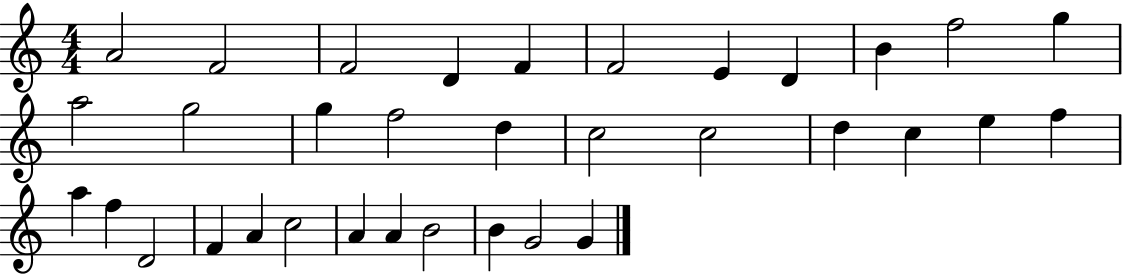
X:1
T:
M:4/4
L:1/8
K:C
A4 F4 | F4 D2 F2 | F4 E2 D2 | B2 f4 g2 |
a4 g4 | g2 f4 d2 | c4 c4 | d2 c2 e2 f2 |
a2 f2 D4 | F2 A2 c4 | A2 A2 B4 | B2 G4 G2 |]